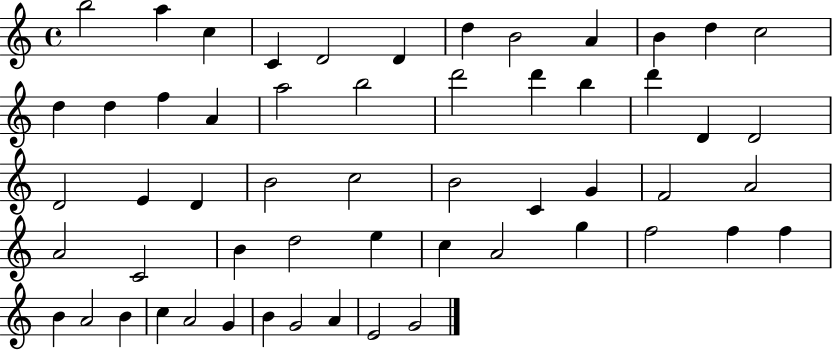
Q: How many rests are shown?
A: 0